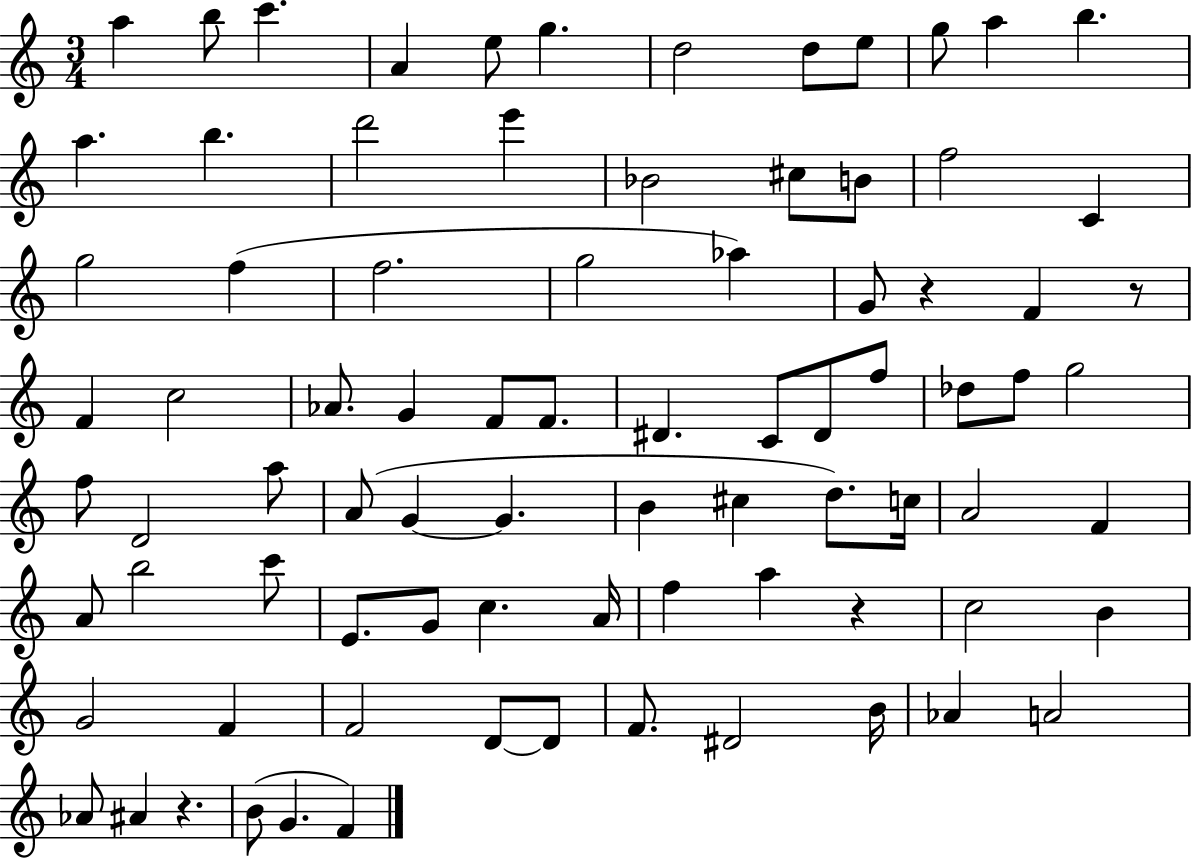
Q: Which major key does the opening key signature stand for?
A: C major